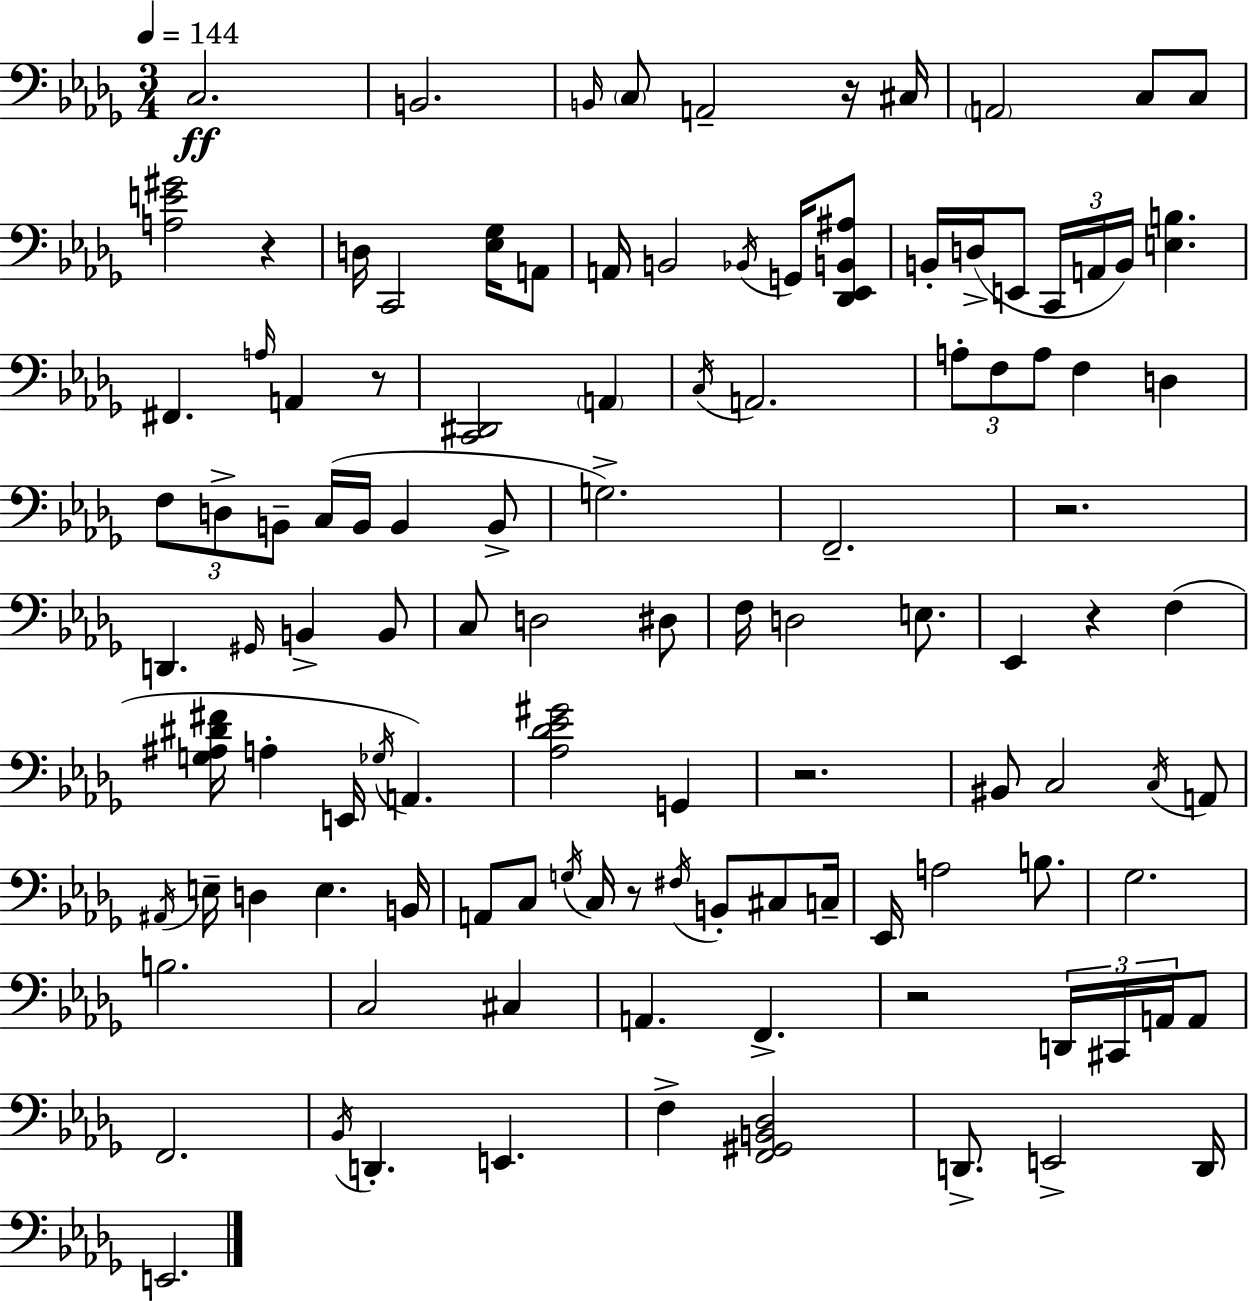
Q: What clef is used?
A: bass